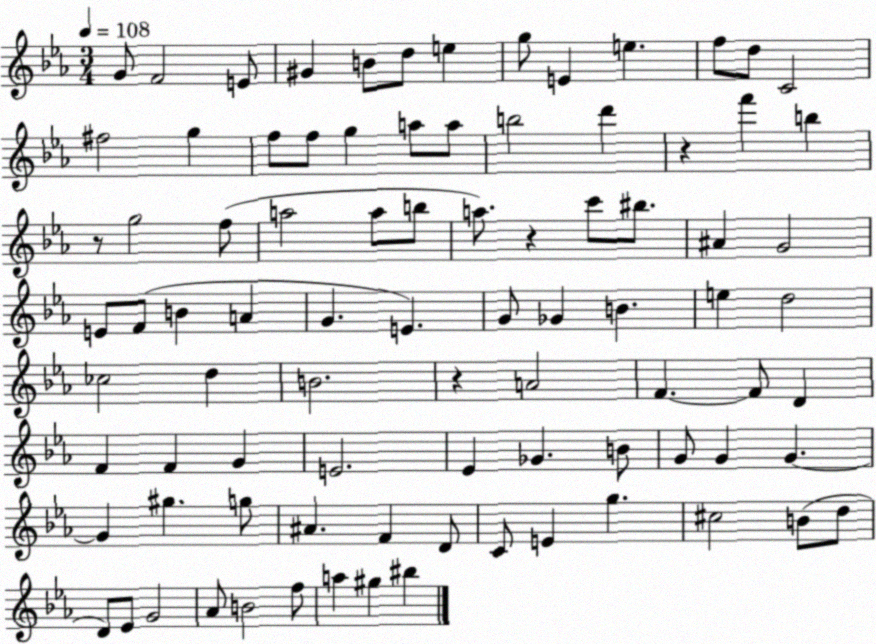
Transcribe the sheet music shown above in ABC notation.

X:1
T:
M:3/4
L:1/8
Q:1/4=108
K:Eb
G F4 =E | ^G2 =B d =e2 | g =E2 =e3 | f d C4 |
^f4 g2 | f f g2 =a =a | =b4 d'2 | z2 f'2 =b2 |
z g4 (f | =a4 =a =b | =a3/2) z2 c' ^b3/2 | ^A2 G4 |
=E (F =B2 =A2 | G3 =E3) | G _G2 =B3 | =e2 d4 |
_c4 d2 | =B6 | z2 =A4 | F3- F D2 |
F2 F2 G2 | =E6 | E2 _G3 =B | G G2 G3- |
G2 ^g3 =g | ^A3 F2 D | C =E2 g3 | ^c4 (=B d |
D) E G4 | A =B4 f | =a2 ^g2 ^b2 |]